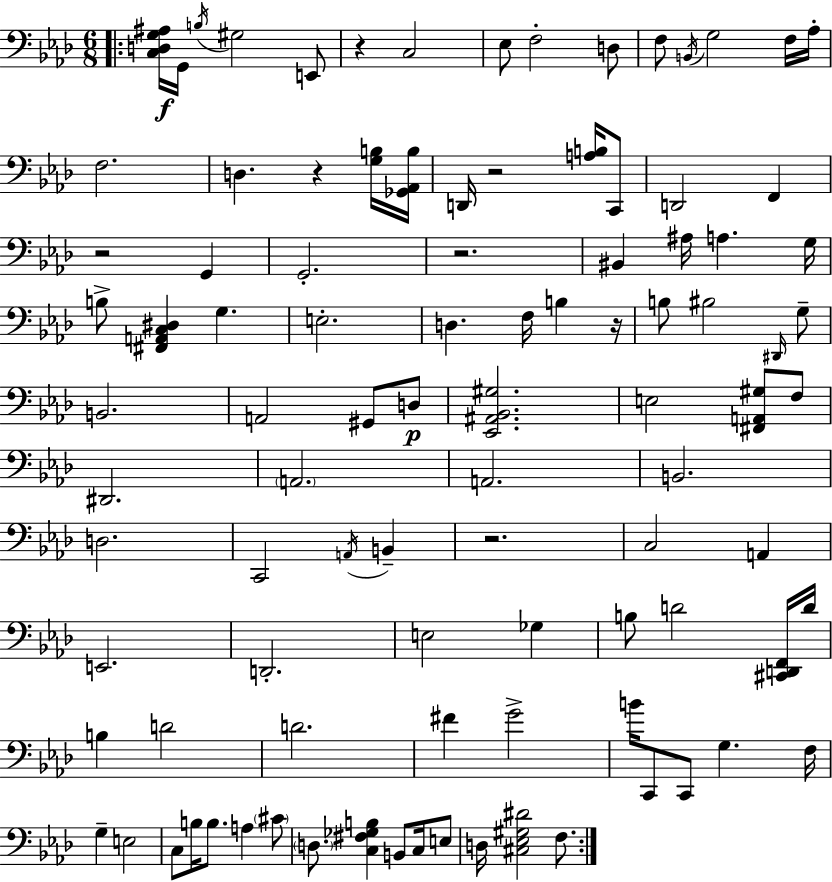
[C3,D3,G3,A#3]/s G2/s {B3/s} G#3/h E2/e R/q C3/h Eb3/e F3/h D3/e F3/e {B2/s} G3/h F3/s Ab3/s F3/h. D3/q. R/q [G3,B3]/s [Gb2,Ab2,B3]/s D2/s R/h [A3,B3]/s C2/e D2/h F2/q R/h G2/q G2/h. R/h. B#2/q A#3/s A3/q. G3/s B3/e [F#2,A2,C3,D#3]/q G3/q. E3/h. D3/q. F3/s B3/q R/s B3/e B#3/h {D#2/s} G3/e B2/h. A2/h G#2/e D3/e [Eb2,A#2,Bb2,G#3]/h. E3/h [F#2,A2,G#3]/e F3/e D#2/h. A2/h. A2/h. B2/h. D3/h. C2/h {A2/s} B2/q R/h. C3/h A2/q E2/h. D2/h. E3/h Gb3/q B3/e D4/h [C#2,D2,F2]/s D4/s B3/q D4/h D4/h. F#4/q G4/h B4/s C2/e C2/e G3/q. F3/s G3/q E3/h C3/e B3/s B3/e. A3/q C#4/e D3/e. [C3,F#3,Gb3,B3]/q B2/e C3/s E3/e D3/s [C#3,Eb3,G#3,D#4]/h F3/e.